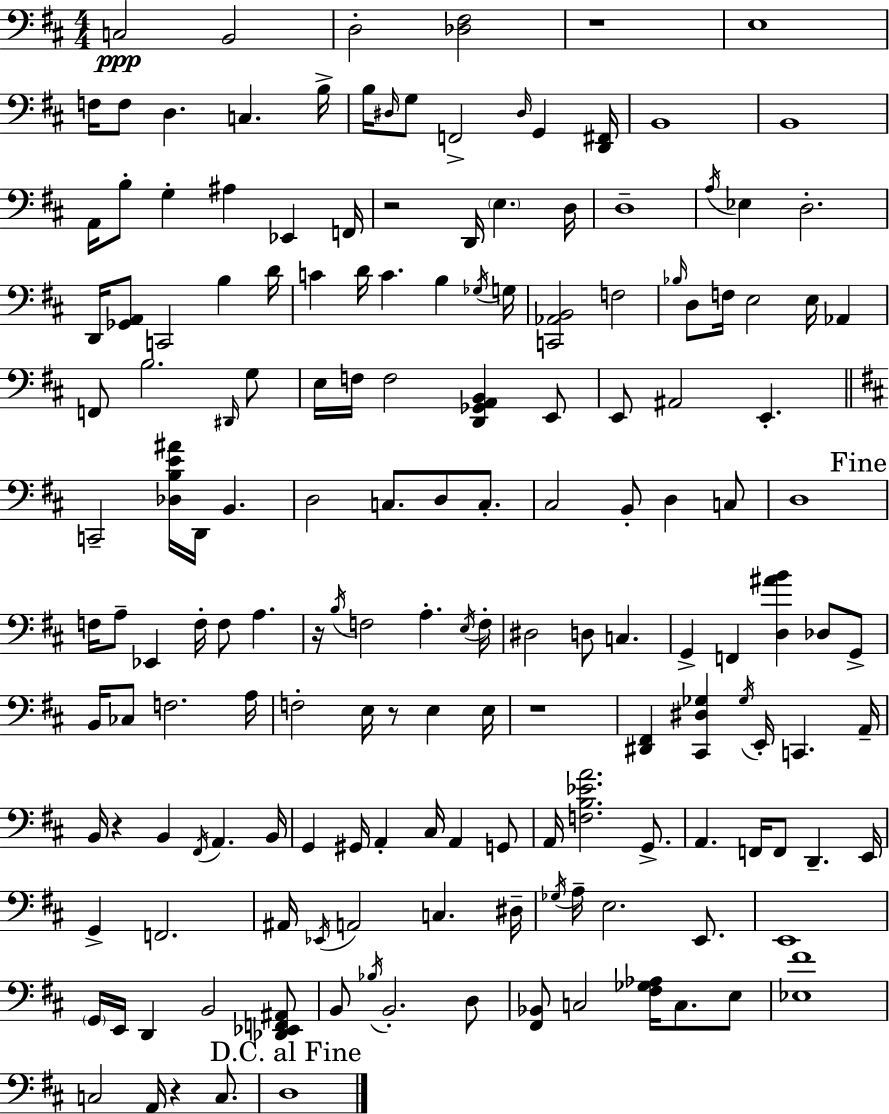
{
  \clef bass
  \numericTimeSignature
  \time 4/4
  \key d \major
  c2\ppp b,2 | d2-. <des fis>2 | r1 | e1 | \break f16 f8 d4. c4. b16-> | b16 \grace { dis16 } g8 f,2-> \grace { dis16 } g,4 <d, fis,>16 | b,1 | b,1 | \break a,16 b8-. g4-. ais4 ees,4 f,16 | r2 d,16 \parenthesize e4. d16 | d1-- | \acciaccatura { a16 } ees4 d2.-. | \break d,16 <ges, a,>8 c,2 b4 d'16 | c'4 d'16 c'4. b4 \acciaccatura { ges16 } g16 | <c, aes, b,>2 f2 | \grace { bes16 } d8 f16 e2 e16 aes,4 | \break f,8 b2. \grace { dis,16 } g8 | e16 f16 f2 <d, ges, a, b,>4 e,8 | e,8 ais,2 e,4.-. | \bar "||" \break \key b \minor c,2-- <des b e' ais'>16 d,16 b,4. | d2 c8. d8 c8.-. | cis2 b,8-. d4 c8 | d1 | \break \once \override Score.RehearsalMark.break-visibility = #begin-of-line-invisible \once \override Score.RehearsalMark.self-alignment-X = #RIGHT \mark "Fine" f16 a8-- ees,4 f16-. f8 a4. | r16 \acciaccatura { b16 } f2 a4.-. \acciaccatura { e16 } f16-. | dis2 d8 c4. | g,4-> f,4 <d ais' b'>4 des8 g,8-> | \break b,16 ces8 f2. a16 | f2-. e16 r8 e4 e16 | r1 | <dis, fis,>4 <cis, dis ges>4 \acciaccatura { ges16 } e,16-. c,4. a,16-- | \break b,16 r4 b,4 \acciaccatura { fis,16 } a,4. b,16 | g,4 gis,16 a,4-. cis16 a,4 g,8 | a,16 <f b ees' a'>2. g,8.-> | a,4. f,16 f,8 d,4.-- e,16 | \break g,4-> f,2. | ais,16 \acciaccatura { ees,16 } a,2 c4. dis16-- | \acciaccatura { ges16 } a16-- e2. e,8. | e,1 | \break \parenthesize g,16 e,16 d,4 b,2 <des, ees, f, ais,>8 | b,8 \acciaccatura { bes16 } b,2.-. d8 | <fis, bes,>8 c2 <fis ges aes>16 c8. e8 | <ees fis'>1 | \break c2 a,16 r4 c8. | d1 | \once \override Score.RehearsalMark.break-visibility = #begin-of-line-invisible \once \override Score.RehearsalMark.self-alignment-X = #RIGHT \mark "D.C. al Fine" \bar "|."
}